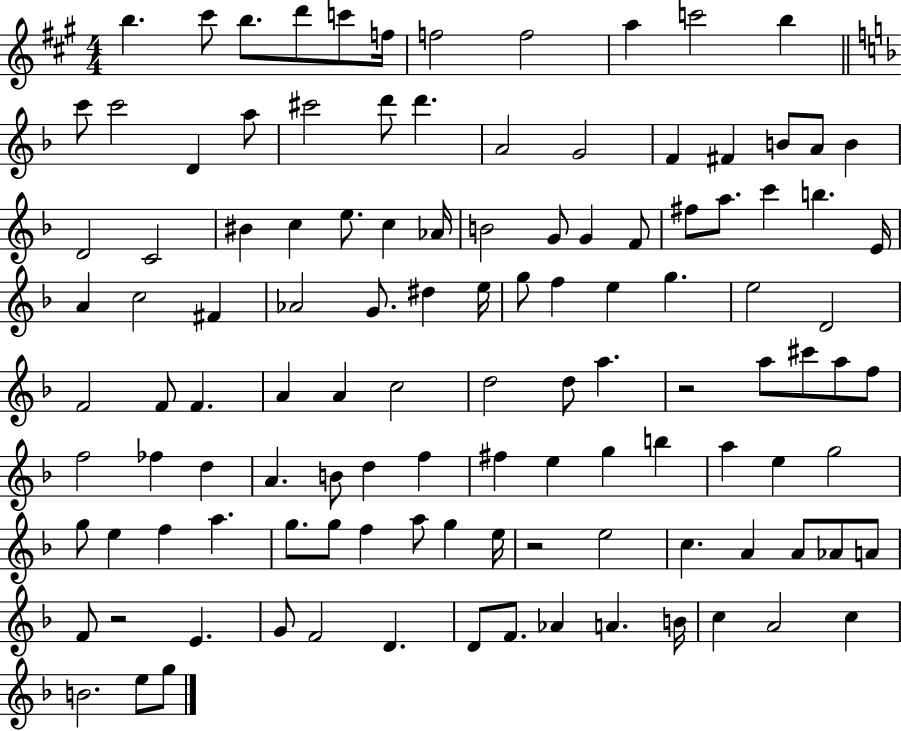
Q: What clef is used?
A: treble